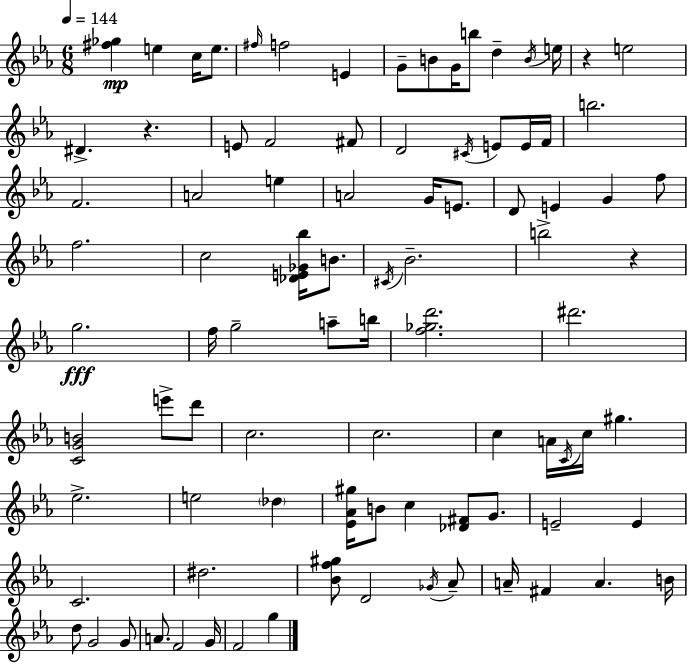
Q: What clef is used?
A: treble